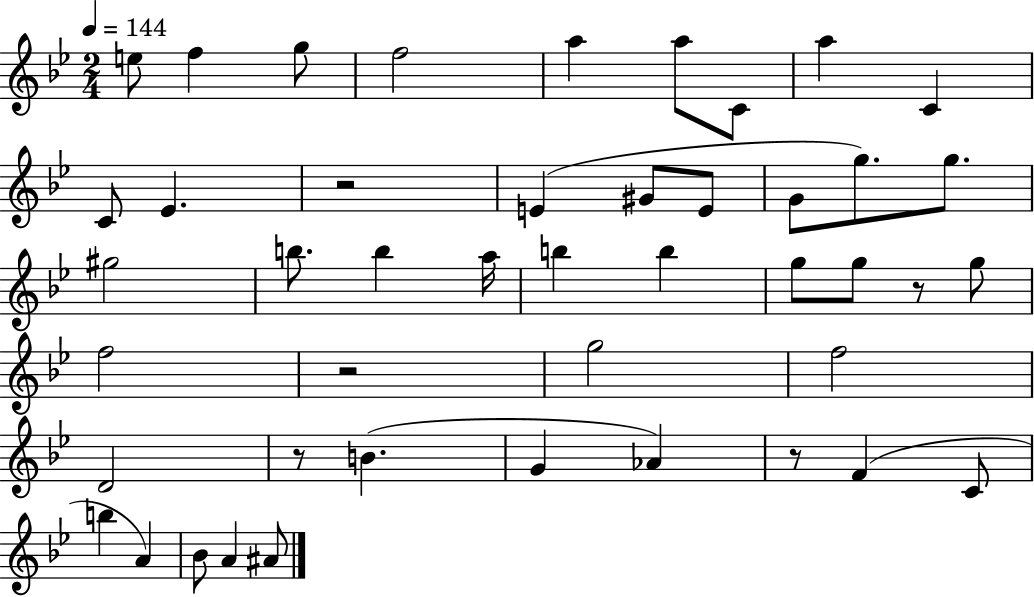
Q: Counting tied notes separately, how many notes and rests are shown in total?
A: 45